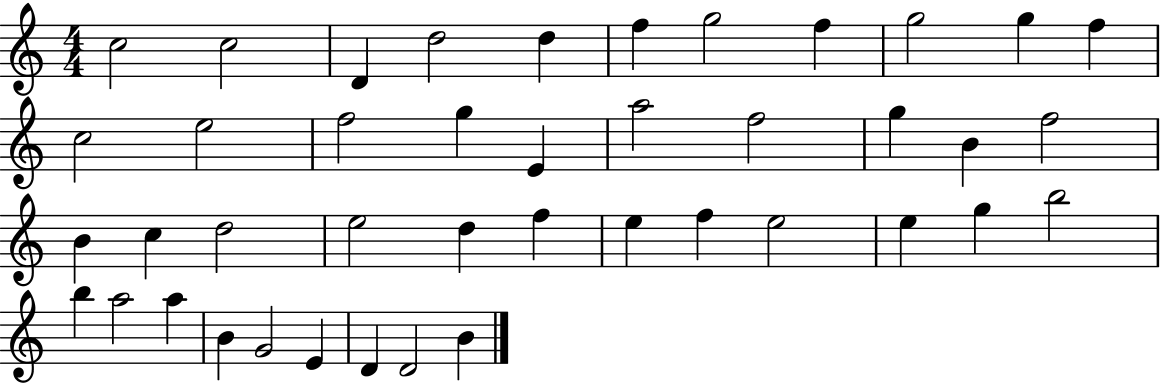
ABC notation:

X:1
T:
M:4/4
L:1/8
K:C
c4 c4 | D2 d4 d2 | f2 g4 f2 | g4 g2 f2 |
c4 e4 | f4 g2 E2 | a4 f4 | g2 B2 f4 |
B2 c2 d4 | e4 d2 f2 | e2 f2 e4 | e2 g2 b4 |
b2 a4 a2 | B2 G4 E2 | D2 D4 B2 |]